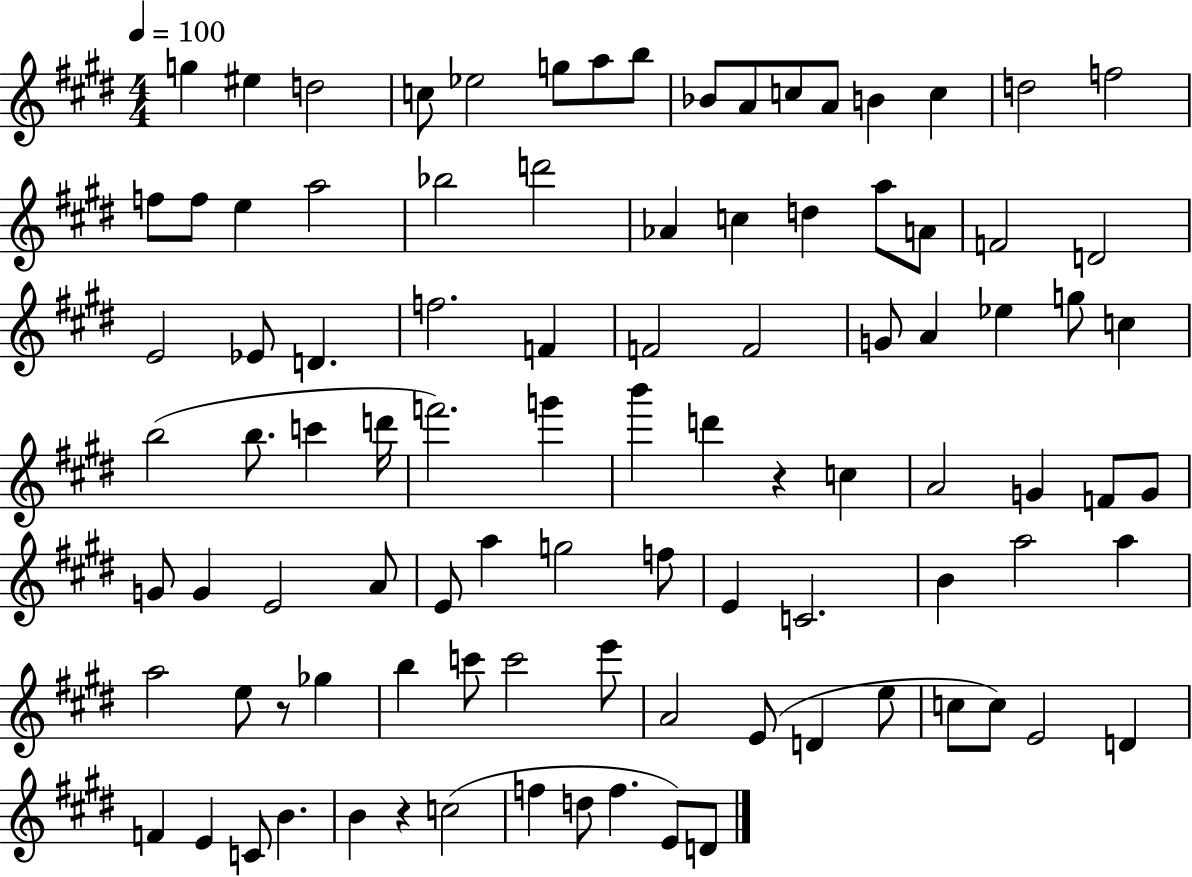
X:1
T:
M:4/4
L:1/8
Q:1/4=100
K:E
=g2 ^e2 =d4 | =c _e4 =g a b | _B A =c A =B2 =c2 | =d4 =f4 |
=f =f e2 a4 | _b4 =d'4 | _A2 =c2 =d2 =a =A | =F4 =D4 |
E4 _E =D3 | =f6 =F2 | =F4 =F4 | =G A2 _e2 =g =c2 |
(b4 b3/2 =c'2 =d'/2 | =f'6) =g'2 | b'2 =d'2 z2 =c2 | A4 =G2 =F =G |
=G =G2 E4 A | E a2 =g4 =f | E2 =C6 | B2 a4 a2 |
a4 e z _g2 | b2 =c' =c'4 e' | A4 (E =D2 e | =c =c) E4 =D2 |
=F2 E2 =C B3 | B2 z2 (=c4 | =f2 =d =f3 E) =D |]